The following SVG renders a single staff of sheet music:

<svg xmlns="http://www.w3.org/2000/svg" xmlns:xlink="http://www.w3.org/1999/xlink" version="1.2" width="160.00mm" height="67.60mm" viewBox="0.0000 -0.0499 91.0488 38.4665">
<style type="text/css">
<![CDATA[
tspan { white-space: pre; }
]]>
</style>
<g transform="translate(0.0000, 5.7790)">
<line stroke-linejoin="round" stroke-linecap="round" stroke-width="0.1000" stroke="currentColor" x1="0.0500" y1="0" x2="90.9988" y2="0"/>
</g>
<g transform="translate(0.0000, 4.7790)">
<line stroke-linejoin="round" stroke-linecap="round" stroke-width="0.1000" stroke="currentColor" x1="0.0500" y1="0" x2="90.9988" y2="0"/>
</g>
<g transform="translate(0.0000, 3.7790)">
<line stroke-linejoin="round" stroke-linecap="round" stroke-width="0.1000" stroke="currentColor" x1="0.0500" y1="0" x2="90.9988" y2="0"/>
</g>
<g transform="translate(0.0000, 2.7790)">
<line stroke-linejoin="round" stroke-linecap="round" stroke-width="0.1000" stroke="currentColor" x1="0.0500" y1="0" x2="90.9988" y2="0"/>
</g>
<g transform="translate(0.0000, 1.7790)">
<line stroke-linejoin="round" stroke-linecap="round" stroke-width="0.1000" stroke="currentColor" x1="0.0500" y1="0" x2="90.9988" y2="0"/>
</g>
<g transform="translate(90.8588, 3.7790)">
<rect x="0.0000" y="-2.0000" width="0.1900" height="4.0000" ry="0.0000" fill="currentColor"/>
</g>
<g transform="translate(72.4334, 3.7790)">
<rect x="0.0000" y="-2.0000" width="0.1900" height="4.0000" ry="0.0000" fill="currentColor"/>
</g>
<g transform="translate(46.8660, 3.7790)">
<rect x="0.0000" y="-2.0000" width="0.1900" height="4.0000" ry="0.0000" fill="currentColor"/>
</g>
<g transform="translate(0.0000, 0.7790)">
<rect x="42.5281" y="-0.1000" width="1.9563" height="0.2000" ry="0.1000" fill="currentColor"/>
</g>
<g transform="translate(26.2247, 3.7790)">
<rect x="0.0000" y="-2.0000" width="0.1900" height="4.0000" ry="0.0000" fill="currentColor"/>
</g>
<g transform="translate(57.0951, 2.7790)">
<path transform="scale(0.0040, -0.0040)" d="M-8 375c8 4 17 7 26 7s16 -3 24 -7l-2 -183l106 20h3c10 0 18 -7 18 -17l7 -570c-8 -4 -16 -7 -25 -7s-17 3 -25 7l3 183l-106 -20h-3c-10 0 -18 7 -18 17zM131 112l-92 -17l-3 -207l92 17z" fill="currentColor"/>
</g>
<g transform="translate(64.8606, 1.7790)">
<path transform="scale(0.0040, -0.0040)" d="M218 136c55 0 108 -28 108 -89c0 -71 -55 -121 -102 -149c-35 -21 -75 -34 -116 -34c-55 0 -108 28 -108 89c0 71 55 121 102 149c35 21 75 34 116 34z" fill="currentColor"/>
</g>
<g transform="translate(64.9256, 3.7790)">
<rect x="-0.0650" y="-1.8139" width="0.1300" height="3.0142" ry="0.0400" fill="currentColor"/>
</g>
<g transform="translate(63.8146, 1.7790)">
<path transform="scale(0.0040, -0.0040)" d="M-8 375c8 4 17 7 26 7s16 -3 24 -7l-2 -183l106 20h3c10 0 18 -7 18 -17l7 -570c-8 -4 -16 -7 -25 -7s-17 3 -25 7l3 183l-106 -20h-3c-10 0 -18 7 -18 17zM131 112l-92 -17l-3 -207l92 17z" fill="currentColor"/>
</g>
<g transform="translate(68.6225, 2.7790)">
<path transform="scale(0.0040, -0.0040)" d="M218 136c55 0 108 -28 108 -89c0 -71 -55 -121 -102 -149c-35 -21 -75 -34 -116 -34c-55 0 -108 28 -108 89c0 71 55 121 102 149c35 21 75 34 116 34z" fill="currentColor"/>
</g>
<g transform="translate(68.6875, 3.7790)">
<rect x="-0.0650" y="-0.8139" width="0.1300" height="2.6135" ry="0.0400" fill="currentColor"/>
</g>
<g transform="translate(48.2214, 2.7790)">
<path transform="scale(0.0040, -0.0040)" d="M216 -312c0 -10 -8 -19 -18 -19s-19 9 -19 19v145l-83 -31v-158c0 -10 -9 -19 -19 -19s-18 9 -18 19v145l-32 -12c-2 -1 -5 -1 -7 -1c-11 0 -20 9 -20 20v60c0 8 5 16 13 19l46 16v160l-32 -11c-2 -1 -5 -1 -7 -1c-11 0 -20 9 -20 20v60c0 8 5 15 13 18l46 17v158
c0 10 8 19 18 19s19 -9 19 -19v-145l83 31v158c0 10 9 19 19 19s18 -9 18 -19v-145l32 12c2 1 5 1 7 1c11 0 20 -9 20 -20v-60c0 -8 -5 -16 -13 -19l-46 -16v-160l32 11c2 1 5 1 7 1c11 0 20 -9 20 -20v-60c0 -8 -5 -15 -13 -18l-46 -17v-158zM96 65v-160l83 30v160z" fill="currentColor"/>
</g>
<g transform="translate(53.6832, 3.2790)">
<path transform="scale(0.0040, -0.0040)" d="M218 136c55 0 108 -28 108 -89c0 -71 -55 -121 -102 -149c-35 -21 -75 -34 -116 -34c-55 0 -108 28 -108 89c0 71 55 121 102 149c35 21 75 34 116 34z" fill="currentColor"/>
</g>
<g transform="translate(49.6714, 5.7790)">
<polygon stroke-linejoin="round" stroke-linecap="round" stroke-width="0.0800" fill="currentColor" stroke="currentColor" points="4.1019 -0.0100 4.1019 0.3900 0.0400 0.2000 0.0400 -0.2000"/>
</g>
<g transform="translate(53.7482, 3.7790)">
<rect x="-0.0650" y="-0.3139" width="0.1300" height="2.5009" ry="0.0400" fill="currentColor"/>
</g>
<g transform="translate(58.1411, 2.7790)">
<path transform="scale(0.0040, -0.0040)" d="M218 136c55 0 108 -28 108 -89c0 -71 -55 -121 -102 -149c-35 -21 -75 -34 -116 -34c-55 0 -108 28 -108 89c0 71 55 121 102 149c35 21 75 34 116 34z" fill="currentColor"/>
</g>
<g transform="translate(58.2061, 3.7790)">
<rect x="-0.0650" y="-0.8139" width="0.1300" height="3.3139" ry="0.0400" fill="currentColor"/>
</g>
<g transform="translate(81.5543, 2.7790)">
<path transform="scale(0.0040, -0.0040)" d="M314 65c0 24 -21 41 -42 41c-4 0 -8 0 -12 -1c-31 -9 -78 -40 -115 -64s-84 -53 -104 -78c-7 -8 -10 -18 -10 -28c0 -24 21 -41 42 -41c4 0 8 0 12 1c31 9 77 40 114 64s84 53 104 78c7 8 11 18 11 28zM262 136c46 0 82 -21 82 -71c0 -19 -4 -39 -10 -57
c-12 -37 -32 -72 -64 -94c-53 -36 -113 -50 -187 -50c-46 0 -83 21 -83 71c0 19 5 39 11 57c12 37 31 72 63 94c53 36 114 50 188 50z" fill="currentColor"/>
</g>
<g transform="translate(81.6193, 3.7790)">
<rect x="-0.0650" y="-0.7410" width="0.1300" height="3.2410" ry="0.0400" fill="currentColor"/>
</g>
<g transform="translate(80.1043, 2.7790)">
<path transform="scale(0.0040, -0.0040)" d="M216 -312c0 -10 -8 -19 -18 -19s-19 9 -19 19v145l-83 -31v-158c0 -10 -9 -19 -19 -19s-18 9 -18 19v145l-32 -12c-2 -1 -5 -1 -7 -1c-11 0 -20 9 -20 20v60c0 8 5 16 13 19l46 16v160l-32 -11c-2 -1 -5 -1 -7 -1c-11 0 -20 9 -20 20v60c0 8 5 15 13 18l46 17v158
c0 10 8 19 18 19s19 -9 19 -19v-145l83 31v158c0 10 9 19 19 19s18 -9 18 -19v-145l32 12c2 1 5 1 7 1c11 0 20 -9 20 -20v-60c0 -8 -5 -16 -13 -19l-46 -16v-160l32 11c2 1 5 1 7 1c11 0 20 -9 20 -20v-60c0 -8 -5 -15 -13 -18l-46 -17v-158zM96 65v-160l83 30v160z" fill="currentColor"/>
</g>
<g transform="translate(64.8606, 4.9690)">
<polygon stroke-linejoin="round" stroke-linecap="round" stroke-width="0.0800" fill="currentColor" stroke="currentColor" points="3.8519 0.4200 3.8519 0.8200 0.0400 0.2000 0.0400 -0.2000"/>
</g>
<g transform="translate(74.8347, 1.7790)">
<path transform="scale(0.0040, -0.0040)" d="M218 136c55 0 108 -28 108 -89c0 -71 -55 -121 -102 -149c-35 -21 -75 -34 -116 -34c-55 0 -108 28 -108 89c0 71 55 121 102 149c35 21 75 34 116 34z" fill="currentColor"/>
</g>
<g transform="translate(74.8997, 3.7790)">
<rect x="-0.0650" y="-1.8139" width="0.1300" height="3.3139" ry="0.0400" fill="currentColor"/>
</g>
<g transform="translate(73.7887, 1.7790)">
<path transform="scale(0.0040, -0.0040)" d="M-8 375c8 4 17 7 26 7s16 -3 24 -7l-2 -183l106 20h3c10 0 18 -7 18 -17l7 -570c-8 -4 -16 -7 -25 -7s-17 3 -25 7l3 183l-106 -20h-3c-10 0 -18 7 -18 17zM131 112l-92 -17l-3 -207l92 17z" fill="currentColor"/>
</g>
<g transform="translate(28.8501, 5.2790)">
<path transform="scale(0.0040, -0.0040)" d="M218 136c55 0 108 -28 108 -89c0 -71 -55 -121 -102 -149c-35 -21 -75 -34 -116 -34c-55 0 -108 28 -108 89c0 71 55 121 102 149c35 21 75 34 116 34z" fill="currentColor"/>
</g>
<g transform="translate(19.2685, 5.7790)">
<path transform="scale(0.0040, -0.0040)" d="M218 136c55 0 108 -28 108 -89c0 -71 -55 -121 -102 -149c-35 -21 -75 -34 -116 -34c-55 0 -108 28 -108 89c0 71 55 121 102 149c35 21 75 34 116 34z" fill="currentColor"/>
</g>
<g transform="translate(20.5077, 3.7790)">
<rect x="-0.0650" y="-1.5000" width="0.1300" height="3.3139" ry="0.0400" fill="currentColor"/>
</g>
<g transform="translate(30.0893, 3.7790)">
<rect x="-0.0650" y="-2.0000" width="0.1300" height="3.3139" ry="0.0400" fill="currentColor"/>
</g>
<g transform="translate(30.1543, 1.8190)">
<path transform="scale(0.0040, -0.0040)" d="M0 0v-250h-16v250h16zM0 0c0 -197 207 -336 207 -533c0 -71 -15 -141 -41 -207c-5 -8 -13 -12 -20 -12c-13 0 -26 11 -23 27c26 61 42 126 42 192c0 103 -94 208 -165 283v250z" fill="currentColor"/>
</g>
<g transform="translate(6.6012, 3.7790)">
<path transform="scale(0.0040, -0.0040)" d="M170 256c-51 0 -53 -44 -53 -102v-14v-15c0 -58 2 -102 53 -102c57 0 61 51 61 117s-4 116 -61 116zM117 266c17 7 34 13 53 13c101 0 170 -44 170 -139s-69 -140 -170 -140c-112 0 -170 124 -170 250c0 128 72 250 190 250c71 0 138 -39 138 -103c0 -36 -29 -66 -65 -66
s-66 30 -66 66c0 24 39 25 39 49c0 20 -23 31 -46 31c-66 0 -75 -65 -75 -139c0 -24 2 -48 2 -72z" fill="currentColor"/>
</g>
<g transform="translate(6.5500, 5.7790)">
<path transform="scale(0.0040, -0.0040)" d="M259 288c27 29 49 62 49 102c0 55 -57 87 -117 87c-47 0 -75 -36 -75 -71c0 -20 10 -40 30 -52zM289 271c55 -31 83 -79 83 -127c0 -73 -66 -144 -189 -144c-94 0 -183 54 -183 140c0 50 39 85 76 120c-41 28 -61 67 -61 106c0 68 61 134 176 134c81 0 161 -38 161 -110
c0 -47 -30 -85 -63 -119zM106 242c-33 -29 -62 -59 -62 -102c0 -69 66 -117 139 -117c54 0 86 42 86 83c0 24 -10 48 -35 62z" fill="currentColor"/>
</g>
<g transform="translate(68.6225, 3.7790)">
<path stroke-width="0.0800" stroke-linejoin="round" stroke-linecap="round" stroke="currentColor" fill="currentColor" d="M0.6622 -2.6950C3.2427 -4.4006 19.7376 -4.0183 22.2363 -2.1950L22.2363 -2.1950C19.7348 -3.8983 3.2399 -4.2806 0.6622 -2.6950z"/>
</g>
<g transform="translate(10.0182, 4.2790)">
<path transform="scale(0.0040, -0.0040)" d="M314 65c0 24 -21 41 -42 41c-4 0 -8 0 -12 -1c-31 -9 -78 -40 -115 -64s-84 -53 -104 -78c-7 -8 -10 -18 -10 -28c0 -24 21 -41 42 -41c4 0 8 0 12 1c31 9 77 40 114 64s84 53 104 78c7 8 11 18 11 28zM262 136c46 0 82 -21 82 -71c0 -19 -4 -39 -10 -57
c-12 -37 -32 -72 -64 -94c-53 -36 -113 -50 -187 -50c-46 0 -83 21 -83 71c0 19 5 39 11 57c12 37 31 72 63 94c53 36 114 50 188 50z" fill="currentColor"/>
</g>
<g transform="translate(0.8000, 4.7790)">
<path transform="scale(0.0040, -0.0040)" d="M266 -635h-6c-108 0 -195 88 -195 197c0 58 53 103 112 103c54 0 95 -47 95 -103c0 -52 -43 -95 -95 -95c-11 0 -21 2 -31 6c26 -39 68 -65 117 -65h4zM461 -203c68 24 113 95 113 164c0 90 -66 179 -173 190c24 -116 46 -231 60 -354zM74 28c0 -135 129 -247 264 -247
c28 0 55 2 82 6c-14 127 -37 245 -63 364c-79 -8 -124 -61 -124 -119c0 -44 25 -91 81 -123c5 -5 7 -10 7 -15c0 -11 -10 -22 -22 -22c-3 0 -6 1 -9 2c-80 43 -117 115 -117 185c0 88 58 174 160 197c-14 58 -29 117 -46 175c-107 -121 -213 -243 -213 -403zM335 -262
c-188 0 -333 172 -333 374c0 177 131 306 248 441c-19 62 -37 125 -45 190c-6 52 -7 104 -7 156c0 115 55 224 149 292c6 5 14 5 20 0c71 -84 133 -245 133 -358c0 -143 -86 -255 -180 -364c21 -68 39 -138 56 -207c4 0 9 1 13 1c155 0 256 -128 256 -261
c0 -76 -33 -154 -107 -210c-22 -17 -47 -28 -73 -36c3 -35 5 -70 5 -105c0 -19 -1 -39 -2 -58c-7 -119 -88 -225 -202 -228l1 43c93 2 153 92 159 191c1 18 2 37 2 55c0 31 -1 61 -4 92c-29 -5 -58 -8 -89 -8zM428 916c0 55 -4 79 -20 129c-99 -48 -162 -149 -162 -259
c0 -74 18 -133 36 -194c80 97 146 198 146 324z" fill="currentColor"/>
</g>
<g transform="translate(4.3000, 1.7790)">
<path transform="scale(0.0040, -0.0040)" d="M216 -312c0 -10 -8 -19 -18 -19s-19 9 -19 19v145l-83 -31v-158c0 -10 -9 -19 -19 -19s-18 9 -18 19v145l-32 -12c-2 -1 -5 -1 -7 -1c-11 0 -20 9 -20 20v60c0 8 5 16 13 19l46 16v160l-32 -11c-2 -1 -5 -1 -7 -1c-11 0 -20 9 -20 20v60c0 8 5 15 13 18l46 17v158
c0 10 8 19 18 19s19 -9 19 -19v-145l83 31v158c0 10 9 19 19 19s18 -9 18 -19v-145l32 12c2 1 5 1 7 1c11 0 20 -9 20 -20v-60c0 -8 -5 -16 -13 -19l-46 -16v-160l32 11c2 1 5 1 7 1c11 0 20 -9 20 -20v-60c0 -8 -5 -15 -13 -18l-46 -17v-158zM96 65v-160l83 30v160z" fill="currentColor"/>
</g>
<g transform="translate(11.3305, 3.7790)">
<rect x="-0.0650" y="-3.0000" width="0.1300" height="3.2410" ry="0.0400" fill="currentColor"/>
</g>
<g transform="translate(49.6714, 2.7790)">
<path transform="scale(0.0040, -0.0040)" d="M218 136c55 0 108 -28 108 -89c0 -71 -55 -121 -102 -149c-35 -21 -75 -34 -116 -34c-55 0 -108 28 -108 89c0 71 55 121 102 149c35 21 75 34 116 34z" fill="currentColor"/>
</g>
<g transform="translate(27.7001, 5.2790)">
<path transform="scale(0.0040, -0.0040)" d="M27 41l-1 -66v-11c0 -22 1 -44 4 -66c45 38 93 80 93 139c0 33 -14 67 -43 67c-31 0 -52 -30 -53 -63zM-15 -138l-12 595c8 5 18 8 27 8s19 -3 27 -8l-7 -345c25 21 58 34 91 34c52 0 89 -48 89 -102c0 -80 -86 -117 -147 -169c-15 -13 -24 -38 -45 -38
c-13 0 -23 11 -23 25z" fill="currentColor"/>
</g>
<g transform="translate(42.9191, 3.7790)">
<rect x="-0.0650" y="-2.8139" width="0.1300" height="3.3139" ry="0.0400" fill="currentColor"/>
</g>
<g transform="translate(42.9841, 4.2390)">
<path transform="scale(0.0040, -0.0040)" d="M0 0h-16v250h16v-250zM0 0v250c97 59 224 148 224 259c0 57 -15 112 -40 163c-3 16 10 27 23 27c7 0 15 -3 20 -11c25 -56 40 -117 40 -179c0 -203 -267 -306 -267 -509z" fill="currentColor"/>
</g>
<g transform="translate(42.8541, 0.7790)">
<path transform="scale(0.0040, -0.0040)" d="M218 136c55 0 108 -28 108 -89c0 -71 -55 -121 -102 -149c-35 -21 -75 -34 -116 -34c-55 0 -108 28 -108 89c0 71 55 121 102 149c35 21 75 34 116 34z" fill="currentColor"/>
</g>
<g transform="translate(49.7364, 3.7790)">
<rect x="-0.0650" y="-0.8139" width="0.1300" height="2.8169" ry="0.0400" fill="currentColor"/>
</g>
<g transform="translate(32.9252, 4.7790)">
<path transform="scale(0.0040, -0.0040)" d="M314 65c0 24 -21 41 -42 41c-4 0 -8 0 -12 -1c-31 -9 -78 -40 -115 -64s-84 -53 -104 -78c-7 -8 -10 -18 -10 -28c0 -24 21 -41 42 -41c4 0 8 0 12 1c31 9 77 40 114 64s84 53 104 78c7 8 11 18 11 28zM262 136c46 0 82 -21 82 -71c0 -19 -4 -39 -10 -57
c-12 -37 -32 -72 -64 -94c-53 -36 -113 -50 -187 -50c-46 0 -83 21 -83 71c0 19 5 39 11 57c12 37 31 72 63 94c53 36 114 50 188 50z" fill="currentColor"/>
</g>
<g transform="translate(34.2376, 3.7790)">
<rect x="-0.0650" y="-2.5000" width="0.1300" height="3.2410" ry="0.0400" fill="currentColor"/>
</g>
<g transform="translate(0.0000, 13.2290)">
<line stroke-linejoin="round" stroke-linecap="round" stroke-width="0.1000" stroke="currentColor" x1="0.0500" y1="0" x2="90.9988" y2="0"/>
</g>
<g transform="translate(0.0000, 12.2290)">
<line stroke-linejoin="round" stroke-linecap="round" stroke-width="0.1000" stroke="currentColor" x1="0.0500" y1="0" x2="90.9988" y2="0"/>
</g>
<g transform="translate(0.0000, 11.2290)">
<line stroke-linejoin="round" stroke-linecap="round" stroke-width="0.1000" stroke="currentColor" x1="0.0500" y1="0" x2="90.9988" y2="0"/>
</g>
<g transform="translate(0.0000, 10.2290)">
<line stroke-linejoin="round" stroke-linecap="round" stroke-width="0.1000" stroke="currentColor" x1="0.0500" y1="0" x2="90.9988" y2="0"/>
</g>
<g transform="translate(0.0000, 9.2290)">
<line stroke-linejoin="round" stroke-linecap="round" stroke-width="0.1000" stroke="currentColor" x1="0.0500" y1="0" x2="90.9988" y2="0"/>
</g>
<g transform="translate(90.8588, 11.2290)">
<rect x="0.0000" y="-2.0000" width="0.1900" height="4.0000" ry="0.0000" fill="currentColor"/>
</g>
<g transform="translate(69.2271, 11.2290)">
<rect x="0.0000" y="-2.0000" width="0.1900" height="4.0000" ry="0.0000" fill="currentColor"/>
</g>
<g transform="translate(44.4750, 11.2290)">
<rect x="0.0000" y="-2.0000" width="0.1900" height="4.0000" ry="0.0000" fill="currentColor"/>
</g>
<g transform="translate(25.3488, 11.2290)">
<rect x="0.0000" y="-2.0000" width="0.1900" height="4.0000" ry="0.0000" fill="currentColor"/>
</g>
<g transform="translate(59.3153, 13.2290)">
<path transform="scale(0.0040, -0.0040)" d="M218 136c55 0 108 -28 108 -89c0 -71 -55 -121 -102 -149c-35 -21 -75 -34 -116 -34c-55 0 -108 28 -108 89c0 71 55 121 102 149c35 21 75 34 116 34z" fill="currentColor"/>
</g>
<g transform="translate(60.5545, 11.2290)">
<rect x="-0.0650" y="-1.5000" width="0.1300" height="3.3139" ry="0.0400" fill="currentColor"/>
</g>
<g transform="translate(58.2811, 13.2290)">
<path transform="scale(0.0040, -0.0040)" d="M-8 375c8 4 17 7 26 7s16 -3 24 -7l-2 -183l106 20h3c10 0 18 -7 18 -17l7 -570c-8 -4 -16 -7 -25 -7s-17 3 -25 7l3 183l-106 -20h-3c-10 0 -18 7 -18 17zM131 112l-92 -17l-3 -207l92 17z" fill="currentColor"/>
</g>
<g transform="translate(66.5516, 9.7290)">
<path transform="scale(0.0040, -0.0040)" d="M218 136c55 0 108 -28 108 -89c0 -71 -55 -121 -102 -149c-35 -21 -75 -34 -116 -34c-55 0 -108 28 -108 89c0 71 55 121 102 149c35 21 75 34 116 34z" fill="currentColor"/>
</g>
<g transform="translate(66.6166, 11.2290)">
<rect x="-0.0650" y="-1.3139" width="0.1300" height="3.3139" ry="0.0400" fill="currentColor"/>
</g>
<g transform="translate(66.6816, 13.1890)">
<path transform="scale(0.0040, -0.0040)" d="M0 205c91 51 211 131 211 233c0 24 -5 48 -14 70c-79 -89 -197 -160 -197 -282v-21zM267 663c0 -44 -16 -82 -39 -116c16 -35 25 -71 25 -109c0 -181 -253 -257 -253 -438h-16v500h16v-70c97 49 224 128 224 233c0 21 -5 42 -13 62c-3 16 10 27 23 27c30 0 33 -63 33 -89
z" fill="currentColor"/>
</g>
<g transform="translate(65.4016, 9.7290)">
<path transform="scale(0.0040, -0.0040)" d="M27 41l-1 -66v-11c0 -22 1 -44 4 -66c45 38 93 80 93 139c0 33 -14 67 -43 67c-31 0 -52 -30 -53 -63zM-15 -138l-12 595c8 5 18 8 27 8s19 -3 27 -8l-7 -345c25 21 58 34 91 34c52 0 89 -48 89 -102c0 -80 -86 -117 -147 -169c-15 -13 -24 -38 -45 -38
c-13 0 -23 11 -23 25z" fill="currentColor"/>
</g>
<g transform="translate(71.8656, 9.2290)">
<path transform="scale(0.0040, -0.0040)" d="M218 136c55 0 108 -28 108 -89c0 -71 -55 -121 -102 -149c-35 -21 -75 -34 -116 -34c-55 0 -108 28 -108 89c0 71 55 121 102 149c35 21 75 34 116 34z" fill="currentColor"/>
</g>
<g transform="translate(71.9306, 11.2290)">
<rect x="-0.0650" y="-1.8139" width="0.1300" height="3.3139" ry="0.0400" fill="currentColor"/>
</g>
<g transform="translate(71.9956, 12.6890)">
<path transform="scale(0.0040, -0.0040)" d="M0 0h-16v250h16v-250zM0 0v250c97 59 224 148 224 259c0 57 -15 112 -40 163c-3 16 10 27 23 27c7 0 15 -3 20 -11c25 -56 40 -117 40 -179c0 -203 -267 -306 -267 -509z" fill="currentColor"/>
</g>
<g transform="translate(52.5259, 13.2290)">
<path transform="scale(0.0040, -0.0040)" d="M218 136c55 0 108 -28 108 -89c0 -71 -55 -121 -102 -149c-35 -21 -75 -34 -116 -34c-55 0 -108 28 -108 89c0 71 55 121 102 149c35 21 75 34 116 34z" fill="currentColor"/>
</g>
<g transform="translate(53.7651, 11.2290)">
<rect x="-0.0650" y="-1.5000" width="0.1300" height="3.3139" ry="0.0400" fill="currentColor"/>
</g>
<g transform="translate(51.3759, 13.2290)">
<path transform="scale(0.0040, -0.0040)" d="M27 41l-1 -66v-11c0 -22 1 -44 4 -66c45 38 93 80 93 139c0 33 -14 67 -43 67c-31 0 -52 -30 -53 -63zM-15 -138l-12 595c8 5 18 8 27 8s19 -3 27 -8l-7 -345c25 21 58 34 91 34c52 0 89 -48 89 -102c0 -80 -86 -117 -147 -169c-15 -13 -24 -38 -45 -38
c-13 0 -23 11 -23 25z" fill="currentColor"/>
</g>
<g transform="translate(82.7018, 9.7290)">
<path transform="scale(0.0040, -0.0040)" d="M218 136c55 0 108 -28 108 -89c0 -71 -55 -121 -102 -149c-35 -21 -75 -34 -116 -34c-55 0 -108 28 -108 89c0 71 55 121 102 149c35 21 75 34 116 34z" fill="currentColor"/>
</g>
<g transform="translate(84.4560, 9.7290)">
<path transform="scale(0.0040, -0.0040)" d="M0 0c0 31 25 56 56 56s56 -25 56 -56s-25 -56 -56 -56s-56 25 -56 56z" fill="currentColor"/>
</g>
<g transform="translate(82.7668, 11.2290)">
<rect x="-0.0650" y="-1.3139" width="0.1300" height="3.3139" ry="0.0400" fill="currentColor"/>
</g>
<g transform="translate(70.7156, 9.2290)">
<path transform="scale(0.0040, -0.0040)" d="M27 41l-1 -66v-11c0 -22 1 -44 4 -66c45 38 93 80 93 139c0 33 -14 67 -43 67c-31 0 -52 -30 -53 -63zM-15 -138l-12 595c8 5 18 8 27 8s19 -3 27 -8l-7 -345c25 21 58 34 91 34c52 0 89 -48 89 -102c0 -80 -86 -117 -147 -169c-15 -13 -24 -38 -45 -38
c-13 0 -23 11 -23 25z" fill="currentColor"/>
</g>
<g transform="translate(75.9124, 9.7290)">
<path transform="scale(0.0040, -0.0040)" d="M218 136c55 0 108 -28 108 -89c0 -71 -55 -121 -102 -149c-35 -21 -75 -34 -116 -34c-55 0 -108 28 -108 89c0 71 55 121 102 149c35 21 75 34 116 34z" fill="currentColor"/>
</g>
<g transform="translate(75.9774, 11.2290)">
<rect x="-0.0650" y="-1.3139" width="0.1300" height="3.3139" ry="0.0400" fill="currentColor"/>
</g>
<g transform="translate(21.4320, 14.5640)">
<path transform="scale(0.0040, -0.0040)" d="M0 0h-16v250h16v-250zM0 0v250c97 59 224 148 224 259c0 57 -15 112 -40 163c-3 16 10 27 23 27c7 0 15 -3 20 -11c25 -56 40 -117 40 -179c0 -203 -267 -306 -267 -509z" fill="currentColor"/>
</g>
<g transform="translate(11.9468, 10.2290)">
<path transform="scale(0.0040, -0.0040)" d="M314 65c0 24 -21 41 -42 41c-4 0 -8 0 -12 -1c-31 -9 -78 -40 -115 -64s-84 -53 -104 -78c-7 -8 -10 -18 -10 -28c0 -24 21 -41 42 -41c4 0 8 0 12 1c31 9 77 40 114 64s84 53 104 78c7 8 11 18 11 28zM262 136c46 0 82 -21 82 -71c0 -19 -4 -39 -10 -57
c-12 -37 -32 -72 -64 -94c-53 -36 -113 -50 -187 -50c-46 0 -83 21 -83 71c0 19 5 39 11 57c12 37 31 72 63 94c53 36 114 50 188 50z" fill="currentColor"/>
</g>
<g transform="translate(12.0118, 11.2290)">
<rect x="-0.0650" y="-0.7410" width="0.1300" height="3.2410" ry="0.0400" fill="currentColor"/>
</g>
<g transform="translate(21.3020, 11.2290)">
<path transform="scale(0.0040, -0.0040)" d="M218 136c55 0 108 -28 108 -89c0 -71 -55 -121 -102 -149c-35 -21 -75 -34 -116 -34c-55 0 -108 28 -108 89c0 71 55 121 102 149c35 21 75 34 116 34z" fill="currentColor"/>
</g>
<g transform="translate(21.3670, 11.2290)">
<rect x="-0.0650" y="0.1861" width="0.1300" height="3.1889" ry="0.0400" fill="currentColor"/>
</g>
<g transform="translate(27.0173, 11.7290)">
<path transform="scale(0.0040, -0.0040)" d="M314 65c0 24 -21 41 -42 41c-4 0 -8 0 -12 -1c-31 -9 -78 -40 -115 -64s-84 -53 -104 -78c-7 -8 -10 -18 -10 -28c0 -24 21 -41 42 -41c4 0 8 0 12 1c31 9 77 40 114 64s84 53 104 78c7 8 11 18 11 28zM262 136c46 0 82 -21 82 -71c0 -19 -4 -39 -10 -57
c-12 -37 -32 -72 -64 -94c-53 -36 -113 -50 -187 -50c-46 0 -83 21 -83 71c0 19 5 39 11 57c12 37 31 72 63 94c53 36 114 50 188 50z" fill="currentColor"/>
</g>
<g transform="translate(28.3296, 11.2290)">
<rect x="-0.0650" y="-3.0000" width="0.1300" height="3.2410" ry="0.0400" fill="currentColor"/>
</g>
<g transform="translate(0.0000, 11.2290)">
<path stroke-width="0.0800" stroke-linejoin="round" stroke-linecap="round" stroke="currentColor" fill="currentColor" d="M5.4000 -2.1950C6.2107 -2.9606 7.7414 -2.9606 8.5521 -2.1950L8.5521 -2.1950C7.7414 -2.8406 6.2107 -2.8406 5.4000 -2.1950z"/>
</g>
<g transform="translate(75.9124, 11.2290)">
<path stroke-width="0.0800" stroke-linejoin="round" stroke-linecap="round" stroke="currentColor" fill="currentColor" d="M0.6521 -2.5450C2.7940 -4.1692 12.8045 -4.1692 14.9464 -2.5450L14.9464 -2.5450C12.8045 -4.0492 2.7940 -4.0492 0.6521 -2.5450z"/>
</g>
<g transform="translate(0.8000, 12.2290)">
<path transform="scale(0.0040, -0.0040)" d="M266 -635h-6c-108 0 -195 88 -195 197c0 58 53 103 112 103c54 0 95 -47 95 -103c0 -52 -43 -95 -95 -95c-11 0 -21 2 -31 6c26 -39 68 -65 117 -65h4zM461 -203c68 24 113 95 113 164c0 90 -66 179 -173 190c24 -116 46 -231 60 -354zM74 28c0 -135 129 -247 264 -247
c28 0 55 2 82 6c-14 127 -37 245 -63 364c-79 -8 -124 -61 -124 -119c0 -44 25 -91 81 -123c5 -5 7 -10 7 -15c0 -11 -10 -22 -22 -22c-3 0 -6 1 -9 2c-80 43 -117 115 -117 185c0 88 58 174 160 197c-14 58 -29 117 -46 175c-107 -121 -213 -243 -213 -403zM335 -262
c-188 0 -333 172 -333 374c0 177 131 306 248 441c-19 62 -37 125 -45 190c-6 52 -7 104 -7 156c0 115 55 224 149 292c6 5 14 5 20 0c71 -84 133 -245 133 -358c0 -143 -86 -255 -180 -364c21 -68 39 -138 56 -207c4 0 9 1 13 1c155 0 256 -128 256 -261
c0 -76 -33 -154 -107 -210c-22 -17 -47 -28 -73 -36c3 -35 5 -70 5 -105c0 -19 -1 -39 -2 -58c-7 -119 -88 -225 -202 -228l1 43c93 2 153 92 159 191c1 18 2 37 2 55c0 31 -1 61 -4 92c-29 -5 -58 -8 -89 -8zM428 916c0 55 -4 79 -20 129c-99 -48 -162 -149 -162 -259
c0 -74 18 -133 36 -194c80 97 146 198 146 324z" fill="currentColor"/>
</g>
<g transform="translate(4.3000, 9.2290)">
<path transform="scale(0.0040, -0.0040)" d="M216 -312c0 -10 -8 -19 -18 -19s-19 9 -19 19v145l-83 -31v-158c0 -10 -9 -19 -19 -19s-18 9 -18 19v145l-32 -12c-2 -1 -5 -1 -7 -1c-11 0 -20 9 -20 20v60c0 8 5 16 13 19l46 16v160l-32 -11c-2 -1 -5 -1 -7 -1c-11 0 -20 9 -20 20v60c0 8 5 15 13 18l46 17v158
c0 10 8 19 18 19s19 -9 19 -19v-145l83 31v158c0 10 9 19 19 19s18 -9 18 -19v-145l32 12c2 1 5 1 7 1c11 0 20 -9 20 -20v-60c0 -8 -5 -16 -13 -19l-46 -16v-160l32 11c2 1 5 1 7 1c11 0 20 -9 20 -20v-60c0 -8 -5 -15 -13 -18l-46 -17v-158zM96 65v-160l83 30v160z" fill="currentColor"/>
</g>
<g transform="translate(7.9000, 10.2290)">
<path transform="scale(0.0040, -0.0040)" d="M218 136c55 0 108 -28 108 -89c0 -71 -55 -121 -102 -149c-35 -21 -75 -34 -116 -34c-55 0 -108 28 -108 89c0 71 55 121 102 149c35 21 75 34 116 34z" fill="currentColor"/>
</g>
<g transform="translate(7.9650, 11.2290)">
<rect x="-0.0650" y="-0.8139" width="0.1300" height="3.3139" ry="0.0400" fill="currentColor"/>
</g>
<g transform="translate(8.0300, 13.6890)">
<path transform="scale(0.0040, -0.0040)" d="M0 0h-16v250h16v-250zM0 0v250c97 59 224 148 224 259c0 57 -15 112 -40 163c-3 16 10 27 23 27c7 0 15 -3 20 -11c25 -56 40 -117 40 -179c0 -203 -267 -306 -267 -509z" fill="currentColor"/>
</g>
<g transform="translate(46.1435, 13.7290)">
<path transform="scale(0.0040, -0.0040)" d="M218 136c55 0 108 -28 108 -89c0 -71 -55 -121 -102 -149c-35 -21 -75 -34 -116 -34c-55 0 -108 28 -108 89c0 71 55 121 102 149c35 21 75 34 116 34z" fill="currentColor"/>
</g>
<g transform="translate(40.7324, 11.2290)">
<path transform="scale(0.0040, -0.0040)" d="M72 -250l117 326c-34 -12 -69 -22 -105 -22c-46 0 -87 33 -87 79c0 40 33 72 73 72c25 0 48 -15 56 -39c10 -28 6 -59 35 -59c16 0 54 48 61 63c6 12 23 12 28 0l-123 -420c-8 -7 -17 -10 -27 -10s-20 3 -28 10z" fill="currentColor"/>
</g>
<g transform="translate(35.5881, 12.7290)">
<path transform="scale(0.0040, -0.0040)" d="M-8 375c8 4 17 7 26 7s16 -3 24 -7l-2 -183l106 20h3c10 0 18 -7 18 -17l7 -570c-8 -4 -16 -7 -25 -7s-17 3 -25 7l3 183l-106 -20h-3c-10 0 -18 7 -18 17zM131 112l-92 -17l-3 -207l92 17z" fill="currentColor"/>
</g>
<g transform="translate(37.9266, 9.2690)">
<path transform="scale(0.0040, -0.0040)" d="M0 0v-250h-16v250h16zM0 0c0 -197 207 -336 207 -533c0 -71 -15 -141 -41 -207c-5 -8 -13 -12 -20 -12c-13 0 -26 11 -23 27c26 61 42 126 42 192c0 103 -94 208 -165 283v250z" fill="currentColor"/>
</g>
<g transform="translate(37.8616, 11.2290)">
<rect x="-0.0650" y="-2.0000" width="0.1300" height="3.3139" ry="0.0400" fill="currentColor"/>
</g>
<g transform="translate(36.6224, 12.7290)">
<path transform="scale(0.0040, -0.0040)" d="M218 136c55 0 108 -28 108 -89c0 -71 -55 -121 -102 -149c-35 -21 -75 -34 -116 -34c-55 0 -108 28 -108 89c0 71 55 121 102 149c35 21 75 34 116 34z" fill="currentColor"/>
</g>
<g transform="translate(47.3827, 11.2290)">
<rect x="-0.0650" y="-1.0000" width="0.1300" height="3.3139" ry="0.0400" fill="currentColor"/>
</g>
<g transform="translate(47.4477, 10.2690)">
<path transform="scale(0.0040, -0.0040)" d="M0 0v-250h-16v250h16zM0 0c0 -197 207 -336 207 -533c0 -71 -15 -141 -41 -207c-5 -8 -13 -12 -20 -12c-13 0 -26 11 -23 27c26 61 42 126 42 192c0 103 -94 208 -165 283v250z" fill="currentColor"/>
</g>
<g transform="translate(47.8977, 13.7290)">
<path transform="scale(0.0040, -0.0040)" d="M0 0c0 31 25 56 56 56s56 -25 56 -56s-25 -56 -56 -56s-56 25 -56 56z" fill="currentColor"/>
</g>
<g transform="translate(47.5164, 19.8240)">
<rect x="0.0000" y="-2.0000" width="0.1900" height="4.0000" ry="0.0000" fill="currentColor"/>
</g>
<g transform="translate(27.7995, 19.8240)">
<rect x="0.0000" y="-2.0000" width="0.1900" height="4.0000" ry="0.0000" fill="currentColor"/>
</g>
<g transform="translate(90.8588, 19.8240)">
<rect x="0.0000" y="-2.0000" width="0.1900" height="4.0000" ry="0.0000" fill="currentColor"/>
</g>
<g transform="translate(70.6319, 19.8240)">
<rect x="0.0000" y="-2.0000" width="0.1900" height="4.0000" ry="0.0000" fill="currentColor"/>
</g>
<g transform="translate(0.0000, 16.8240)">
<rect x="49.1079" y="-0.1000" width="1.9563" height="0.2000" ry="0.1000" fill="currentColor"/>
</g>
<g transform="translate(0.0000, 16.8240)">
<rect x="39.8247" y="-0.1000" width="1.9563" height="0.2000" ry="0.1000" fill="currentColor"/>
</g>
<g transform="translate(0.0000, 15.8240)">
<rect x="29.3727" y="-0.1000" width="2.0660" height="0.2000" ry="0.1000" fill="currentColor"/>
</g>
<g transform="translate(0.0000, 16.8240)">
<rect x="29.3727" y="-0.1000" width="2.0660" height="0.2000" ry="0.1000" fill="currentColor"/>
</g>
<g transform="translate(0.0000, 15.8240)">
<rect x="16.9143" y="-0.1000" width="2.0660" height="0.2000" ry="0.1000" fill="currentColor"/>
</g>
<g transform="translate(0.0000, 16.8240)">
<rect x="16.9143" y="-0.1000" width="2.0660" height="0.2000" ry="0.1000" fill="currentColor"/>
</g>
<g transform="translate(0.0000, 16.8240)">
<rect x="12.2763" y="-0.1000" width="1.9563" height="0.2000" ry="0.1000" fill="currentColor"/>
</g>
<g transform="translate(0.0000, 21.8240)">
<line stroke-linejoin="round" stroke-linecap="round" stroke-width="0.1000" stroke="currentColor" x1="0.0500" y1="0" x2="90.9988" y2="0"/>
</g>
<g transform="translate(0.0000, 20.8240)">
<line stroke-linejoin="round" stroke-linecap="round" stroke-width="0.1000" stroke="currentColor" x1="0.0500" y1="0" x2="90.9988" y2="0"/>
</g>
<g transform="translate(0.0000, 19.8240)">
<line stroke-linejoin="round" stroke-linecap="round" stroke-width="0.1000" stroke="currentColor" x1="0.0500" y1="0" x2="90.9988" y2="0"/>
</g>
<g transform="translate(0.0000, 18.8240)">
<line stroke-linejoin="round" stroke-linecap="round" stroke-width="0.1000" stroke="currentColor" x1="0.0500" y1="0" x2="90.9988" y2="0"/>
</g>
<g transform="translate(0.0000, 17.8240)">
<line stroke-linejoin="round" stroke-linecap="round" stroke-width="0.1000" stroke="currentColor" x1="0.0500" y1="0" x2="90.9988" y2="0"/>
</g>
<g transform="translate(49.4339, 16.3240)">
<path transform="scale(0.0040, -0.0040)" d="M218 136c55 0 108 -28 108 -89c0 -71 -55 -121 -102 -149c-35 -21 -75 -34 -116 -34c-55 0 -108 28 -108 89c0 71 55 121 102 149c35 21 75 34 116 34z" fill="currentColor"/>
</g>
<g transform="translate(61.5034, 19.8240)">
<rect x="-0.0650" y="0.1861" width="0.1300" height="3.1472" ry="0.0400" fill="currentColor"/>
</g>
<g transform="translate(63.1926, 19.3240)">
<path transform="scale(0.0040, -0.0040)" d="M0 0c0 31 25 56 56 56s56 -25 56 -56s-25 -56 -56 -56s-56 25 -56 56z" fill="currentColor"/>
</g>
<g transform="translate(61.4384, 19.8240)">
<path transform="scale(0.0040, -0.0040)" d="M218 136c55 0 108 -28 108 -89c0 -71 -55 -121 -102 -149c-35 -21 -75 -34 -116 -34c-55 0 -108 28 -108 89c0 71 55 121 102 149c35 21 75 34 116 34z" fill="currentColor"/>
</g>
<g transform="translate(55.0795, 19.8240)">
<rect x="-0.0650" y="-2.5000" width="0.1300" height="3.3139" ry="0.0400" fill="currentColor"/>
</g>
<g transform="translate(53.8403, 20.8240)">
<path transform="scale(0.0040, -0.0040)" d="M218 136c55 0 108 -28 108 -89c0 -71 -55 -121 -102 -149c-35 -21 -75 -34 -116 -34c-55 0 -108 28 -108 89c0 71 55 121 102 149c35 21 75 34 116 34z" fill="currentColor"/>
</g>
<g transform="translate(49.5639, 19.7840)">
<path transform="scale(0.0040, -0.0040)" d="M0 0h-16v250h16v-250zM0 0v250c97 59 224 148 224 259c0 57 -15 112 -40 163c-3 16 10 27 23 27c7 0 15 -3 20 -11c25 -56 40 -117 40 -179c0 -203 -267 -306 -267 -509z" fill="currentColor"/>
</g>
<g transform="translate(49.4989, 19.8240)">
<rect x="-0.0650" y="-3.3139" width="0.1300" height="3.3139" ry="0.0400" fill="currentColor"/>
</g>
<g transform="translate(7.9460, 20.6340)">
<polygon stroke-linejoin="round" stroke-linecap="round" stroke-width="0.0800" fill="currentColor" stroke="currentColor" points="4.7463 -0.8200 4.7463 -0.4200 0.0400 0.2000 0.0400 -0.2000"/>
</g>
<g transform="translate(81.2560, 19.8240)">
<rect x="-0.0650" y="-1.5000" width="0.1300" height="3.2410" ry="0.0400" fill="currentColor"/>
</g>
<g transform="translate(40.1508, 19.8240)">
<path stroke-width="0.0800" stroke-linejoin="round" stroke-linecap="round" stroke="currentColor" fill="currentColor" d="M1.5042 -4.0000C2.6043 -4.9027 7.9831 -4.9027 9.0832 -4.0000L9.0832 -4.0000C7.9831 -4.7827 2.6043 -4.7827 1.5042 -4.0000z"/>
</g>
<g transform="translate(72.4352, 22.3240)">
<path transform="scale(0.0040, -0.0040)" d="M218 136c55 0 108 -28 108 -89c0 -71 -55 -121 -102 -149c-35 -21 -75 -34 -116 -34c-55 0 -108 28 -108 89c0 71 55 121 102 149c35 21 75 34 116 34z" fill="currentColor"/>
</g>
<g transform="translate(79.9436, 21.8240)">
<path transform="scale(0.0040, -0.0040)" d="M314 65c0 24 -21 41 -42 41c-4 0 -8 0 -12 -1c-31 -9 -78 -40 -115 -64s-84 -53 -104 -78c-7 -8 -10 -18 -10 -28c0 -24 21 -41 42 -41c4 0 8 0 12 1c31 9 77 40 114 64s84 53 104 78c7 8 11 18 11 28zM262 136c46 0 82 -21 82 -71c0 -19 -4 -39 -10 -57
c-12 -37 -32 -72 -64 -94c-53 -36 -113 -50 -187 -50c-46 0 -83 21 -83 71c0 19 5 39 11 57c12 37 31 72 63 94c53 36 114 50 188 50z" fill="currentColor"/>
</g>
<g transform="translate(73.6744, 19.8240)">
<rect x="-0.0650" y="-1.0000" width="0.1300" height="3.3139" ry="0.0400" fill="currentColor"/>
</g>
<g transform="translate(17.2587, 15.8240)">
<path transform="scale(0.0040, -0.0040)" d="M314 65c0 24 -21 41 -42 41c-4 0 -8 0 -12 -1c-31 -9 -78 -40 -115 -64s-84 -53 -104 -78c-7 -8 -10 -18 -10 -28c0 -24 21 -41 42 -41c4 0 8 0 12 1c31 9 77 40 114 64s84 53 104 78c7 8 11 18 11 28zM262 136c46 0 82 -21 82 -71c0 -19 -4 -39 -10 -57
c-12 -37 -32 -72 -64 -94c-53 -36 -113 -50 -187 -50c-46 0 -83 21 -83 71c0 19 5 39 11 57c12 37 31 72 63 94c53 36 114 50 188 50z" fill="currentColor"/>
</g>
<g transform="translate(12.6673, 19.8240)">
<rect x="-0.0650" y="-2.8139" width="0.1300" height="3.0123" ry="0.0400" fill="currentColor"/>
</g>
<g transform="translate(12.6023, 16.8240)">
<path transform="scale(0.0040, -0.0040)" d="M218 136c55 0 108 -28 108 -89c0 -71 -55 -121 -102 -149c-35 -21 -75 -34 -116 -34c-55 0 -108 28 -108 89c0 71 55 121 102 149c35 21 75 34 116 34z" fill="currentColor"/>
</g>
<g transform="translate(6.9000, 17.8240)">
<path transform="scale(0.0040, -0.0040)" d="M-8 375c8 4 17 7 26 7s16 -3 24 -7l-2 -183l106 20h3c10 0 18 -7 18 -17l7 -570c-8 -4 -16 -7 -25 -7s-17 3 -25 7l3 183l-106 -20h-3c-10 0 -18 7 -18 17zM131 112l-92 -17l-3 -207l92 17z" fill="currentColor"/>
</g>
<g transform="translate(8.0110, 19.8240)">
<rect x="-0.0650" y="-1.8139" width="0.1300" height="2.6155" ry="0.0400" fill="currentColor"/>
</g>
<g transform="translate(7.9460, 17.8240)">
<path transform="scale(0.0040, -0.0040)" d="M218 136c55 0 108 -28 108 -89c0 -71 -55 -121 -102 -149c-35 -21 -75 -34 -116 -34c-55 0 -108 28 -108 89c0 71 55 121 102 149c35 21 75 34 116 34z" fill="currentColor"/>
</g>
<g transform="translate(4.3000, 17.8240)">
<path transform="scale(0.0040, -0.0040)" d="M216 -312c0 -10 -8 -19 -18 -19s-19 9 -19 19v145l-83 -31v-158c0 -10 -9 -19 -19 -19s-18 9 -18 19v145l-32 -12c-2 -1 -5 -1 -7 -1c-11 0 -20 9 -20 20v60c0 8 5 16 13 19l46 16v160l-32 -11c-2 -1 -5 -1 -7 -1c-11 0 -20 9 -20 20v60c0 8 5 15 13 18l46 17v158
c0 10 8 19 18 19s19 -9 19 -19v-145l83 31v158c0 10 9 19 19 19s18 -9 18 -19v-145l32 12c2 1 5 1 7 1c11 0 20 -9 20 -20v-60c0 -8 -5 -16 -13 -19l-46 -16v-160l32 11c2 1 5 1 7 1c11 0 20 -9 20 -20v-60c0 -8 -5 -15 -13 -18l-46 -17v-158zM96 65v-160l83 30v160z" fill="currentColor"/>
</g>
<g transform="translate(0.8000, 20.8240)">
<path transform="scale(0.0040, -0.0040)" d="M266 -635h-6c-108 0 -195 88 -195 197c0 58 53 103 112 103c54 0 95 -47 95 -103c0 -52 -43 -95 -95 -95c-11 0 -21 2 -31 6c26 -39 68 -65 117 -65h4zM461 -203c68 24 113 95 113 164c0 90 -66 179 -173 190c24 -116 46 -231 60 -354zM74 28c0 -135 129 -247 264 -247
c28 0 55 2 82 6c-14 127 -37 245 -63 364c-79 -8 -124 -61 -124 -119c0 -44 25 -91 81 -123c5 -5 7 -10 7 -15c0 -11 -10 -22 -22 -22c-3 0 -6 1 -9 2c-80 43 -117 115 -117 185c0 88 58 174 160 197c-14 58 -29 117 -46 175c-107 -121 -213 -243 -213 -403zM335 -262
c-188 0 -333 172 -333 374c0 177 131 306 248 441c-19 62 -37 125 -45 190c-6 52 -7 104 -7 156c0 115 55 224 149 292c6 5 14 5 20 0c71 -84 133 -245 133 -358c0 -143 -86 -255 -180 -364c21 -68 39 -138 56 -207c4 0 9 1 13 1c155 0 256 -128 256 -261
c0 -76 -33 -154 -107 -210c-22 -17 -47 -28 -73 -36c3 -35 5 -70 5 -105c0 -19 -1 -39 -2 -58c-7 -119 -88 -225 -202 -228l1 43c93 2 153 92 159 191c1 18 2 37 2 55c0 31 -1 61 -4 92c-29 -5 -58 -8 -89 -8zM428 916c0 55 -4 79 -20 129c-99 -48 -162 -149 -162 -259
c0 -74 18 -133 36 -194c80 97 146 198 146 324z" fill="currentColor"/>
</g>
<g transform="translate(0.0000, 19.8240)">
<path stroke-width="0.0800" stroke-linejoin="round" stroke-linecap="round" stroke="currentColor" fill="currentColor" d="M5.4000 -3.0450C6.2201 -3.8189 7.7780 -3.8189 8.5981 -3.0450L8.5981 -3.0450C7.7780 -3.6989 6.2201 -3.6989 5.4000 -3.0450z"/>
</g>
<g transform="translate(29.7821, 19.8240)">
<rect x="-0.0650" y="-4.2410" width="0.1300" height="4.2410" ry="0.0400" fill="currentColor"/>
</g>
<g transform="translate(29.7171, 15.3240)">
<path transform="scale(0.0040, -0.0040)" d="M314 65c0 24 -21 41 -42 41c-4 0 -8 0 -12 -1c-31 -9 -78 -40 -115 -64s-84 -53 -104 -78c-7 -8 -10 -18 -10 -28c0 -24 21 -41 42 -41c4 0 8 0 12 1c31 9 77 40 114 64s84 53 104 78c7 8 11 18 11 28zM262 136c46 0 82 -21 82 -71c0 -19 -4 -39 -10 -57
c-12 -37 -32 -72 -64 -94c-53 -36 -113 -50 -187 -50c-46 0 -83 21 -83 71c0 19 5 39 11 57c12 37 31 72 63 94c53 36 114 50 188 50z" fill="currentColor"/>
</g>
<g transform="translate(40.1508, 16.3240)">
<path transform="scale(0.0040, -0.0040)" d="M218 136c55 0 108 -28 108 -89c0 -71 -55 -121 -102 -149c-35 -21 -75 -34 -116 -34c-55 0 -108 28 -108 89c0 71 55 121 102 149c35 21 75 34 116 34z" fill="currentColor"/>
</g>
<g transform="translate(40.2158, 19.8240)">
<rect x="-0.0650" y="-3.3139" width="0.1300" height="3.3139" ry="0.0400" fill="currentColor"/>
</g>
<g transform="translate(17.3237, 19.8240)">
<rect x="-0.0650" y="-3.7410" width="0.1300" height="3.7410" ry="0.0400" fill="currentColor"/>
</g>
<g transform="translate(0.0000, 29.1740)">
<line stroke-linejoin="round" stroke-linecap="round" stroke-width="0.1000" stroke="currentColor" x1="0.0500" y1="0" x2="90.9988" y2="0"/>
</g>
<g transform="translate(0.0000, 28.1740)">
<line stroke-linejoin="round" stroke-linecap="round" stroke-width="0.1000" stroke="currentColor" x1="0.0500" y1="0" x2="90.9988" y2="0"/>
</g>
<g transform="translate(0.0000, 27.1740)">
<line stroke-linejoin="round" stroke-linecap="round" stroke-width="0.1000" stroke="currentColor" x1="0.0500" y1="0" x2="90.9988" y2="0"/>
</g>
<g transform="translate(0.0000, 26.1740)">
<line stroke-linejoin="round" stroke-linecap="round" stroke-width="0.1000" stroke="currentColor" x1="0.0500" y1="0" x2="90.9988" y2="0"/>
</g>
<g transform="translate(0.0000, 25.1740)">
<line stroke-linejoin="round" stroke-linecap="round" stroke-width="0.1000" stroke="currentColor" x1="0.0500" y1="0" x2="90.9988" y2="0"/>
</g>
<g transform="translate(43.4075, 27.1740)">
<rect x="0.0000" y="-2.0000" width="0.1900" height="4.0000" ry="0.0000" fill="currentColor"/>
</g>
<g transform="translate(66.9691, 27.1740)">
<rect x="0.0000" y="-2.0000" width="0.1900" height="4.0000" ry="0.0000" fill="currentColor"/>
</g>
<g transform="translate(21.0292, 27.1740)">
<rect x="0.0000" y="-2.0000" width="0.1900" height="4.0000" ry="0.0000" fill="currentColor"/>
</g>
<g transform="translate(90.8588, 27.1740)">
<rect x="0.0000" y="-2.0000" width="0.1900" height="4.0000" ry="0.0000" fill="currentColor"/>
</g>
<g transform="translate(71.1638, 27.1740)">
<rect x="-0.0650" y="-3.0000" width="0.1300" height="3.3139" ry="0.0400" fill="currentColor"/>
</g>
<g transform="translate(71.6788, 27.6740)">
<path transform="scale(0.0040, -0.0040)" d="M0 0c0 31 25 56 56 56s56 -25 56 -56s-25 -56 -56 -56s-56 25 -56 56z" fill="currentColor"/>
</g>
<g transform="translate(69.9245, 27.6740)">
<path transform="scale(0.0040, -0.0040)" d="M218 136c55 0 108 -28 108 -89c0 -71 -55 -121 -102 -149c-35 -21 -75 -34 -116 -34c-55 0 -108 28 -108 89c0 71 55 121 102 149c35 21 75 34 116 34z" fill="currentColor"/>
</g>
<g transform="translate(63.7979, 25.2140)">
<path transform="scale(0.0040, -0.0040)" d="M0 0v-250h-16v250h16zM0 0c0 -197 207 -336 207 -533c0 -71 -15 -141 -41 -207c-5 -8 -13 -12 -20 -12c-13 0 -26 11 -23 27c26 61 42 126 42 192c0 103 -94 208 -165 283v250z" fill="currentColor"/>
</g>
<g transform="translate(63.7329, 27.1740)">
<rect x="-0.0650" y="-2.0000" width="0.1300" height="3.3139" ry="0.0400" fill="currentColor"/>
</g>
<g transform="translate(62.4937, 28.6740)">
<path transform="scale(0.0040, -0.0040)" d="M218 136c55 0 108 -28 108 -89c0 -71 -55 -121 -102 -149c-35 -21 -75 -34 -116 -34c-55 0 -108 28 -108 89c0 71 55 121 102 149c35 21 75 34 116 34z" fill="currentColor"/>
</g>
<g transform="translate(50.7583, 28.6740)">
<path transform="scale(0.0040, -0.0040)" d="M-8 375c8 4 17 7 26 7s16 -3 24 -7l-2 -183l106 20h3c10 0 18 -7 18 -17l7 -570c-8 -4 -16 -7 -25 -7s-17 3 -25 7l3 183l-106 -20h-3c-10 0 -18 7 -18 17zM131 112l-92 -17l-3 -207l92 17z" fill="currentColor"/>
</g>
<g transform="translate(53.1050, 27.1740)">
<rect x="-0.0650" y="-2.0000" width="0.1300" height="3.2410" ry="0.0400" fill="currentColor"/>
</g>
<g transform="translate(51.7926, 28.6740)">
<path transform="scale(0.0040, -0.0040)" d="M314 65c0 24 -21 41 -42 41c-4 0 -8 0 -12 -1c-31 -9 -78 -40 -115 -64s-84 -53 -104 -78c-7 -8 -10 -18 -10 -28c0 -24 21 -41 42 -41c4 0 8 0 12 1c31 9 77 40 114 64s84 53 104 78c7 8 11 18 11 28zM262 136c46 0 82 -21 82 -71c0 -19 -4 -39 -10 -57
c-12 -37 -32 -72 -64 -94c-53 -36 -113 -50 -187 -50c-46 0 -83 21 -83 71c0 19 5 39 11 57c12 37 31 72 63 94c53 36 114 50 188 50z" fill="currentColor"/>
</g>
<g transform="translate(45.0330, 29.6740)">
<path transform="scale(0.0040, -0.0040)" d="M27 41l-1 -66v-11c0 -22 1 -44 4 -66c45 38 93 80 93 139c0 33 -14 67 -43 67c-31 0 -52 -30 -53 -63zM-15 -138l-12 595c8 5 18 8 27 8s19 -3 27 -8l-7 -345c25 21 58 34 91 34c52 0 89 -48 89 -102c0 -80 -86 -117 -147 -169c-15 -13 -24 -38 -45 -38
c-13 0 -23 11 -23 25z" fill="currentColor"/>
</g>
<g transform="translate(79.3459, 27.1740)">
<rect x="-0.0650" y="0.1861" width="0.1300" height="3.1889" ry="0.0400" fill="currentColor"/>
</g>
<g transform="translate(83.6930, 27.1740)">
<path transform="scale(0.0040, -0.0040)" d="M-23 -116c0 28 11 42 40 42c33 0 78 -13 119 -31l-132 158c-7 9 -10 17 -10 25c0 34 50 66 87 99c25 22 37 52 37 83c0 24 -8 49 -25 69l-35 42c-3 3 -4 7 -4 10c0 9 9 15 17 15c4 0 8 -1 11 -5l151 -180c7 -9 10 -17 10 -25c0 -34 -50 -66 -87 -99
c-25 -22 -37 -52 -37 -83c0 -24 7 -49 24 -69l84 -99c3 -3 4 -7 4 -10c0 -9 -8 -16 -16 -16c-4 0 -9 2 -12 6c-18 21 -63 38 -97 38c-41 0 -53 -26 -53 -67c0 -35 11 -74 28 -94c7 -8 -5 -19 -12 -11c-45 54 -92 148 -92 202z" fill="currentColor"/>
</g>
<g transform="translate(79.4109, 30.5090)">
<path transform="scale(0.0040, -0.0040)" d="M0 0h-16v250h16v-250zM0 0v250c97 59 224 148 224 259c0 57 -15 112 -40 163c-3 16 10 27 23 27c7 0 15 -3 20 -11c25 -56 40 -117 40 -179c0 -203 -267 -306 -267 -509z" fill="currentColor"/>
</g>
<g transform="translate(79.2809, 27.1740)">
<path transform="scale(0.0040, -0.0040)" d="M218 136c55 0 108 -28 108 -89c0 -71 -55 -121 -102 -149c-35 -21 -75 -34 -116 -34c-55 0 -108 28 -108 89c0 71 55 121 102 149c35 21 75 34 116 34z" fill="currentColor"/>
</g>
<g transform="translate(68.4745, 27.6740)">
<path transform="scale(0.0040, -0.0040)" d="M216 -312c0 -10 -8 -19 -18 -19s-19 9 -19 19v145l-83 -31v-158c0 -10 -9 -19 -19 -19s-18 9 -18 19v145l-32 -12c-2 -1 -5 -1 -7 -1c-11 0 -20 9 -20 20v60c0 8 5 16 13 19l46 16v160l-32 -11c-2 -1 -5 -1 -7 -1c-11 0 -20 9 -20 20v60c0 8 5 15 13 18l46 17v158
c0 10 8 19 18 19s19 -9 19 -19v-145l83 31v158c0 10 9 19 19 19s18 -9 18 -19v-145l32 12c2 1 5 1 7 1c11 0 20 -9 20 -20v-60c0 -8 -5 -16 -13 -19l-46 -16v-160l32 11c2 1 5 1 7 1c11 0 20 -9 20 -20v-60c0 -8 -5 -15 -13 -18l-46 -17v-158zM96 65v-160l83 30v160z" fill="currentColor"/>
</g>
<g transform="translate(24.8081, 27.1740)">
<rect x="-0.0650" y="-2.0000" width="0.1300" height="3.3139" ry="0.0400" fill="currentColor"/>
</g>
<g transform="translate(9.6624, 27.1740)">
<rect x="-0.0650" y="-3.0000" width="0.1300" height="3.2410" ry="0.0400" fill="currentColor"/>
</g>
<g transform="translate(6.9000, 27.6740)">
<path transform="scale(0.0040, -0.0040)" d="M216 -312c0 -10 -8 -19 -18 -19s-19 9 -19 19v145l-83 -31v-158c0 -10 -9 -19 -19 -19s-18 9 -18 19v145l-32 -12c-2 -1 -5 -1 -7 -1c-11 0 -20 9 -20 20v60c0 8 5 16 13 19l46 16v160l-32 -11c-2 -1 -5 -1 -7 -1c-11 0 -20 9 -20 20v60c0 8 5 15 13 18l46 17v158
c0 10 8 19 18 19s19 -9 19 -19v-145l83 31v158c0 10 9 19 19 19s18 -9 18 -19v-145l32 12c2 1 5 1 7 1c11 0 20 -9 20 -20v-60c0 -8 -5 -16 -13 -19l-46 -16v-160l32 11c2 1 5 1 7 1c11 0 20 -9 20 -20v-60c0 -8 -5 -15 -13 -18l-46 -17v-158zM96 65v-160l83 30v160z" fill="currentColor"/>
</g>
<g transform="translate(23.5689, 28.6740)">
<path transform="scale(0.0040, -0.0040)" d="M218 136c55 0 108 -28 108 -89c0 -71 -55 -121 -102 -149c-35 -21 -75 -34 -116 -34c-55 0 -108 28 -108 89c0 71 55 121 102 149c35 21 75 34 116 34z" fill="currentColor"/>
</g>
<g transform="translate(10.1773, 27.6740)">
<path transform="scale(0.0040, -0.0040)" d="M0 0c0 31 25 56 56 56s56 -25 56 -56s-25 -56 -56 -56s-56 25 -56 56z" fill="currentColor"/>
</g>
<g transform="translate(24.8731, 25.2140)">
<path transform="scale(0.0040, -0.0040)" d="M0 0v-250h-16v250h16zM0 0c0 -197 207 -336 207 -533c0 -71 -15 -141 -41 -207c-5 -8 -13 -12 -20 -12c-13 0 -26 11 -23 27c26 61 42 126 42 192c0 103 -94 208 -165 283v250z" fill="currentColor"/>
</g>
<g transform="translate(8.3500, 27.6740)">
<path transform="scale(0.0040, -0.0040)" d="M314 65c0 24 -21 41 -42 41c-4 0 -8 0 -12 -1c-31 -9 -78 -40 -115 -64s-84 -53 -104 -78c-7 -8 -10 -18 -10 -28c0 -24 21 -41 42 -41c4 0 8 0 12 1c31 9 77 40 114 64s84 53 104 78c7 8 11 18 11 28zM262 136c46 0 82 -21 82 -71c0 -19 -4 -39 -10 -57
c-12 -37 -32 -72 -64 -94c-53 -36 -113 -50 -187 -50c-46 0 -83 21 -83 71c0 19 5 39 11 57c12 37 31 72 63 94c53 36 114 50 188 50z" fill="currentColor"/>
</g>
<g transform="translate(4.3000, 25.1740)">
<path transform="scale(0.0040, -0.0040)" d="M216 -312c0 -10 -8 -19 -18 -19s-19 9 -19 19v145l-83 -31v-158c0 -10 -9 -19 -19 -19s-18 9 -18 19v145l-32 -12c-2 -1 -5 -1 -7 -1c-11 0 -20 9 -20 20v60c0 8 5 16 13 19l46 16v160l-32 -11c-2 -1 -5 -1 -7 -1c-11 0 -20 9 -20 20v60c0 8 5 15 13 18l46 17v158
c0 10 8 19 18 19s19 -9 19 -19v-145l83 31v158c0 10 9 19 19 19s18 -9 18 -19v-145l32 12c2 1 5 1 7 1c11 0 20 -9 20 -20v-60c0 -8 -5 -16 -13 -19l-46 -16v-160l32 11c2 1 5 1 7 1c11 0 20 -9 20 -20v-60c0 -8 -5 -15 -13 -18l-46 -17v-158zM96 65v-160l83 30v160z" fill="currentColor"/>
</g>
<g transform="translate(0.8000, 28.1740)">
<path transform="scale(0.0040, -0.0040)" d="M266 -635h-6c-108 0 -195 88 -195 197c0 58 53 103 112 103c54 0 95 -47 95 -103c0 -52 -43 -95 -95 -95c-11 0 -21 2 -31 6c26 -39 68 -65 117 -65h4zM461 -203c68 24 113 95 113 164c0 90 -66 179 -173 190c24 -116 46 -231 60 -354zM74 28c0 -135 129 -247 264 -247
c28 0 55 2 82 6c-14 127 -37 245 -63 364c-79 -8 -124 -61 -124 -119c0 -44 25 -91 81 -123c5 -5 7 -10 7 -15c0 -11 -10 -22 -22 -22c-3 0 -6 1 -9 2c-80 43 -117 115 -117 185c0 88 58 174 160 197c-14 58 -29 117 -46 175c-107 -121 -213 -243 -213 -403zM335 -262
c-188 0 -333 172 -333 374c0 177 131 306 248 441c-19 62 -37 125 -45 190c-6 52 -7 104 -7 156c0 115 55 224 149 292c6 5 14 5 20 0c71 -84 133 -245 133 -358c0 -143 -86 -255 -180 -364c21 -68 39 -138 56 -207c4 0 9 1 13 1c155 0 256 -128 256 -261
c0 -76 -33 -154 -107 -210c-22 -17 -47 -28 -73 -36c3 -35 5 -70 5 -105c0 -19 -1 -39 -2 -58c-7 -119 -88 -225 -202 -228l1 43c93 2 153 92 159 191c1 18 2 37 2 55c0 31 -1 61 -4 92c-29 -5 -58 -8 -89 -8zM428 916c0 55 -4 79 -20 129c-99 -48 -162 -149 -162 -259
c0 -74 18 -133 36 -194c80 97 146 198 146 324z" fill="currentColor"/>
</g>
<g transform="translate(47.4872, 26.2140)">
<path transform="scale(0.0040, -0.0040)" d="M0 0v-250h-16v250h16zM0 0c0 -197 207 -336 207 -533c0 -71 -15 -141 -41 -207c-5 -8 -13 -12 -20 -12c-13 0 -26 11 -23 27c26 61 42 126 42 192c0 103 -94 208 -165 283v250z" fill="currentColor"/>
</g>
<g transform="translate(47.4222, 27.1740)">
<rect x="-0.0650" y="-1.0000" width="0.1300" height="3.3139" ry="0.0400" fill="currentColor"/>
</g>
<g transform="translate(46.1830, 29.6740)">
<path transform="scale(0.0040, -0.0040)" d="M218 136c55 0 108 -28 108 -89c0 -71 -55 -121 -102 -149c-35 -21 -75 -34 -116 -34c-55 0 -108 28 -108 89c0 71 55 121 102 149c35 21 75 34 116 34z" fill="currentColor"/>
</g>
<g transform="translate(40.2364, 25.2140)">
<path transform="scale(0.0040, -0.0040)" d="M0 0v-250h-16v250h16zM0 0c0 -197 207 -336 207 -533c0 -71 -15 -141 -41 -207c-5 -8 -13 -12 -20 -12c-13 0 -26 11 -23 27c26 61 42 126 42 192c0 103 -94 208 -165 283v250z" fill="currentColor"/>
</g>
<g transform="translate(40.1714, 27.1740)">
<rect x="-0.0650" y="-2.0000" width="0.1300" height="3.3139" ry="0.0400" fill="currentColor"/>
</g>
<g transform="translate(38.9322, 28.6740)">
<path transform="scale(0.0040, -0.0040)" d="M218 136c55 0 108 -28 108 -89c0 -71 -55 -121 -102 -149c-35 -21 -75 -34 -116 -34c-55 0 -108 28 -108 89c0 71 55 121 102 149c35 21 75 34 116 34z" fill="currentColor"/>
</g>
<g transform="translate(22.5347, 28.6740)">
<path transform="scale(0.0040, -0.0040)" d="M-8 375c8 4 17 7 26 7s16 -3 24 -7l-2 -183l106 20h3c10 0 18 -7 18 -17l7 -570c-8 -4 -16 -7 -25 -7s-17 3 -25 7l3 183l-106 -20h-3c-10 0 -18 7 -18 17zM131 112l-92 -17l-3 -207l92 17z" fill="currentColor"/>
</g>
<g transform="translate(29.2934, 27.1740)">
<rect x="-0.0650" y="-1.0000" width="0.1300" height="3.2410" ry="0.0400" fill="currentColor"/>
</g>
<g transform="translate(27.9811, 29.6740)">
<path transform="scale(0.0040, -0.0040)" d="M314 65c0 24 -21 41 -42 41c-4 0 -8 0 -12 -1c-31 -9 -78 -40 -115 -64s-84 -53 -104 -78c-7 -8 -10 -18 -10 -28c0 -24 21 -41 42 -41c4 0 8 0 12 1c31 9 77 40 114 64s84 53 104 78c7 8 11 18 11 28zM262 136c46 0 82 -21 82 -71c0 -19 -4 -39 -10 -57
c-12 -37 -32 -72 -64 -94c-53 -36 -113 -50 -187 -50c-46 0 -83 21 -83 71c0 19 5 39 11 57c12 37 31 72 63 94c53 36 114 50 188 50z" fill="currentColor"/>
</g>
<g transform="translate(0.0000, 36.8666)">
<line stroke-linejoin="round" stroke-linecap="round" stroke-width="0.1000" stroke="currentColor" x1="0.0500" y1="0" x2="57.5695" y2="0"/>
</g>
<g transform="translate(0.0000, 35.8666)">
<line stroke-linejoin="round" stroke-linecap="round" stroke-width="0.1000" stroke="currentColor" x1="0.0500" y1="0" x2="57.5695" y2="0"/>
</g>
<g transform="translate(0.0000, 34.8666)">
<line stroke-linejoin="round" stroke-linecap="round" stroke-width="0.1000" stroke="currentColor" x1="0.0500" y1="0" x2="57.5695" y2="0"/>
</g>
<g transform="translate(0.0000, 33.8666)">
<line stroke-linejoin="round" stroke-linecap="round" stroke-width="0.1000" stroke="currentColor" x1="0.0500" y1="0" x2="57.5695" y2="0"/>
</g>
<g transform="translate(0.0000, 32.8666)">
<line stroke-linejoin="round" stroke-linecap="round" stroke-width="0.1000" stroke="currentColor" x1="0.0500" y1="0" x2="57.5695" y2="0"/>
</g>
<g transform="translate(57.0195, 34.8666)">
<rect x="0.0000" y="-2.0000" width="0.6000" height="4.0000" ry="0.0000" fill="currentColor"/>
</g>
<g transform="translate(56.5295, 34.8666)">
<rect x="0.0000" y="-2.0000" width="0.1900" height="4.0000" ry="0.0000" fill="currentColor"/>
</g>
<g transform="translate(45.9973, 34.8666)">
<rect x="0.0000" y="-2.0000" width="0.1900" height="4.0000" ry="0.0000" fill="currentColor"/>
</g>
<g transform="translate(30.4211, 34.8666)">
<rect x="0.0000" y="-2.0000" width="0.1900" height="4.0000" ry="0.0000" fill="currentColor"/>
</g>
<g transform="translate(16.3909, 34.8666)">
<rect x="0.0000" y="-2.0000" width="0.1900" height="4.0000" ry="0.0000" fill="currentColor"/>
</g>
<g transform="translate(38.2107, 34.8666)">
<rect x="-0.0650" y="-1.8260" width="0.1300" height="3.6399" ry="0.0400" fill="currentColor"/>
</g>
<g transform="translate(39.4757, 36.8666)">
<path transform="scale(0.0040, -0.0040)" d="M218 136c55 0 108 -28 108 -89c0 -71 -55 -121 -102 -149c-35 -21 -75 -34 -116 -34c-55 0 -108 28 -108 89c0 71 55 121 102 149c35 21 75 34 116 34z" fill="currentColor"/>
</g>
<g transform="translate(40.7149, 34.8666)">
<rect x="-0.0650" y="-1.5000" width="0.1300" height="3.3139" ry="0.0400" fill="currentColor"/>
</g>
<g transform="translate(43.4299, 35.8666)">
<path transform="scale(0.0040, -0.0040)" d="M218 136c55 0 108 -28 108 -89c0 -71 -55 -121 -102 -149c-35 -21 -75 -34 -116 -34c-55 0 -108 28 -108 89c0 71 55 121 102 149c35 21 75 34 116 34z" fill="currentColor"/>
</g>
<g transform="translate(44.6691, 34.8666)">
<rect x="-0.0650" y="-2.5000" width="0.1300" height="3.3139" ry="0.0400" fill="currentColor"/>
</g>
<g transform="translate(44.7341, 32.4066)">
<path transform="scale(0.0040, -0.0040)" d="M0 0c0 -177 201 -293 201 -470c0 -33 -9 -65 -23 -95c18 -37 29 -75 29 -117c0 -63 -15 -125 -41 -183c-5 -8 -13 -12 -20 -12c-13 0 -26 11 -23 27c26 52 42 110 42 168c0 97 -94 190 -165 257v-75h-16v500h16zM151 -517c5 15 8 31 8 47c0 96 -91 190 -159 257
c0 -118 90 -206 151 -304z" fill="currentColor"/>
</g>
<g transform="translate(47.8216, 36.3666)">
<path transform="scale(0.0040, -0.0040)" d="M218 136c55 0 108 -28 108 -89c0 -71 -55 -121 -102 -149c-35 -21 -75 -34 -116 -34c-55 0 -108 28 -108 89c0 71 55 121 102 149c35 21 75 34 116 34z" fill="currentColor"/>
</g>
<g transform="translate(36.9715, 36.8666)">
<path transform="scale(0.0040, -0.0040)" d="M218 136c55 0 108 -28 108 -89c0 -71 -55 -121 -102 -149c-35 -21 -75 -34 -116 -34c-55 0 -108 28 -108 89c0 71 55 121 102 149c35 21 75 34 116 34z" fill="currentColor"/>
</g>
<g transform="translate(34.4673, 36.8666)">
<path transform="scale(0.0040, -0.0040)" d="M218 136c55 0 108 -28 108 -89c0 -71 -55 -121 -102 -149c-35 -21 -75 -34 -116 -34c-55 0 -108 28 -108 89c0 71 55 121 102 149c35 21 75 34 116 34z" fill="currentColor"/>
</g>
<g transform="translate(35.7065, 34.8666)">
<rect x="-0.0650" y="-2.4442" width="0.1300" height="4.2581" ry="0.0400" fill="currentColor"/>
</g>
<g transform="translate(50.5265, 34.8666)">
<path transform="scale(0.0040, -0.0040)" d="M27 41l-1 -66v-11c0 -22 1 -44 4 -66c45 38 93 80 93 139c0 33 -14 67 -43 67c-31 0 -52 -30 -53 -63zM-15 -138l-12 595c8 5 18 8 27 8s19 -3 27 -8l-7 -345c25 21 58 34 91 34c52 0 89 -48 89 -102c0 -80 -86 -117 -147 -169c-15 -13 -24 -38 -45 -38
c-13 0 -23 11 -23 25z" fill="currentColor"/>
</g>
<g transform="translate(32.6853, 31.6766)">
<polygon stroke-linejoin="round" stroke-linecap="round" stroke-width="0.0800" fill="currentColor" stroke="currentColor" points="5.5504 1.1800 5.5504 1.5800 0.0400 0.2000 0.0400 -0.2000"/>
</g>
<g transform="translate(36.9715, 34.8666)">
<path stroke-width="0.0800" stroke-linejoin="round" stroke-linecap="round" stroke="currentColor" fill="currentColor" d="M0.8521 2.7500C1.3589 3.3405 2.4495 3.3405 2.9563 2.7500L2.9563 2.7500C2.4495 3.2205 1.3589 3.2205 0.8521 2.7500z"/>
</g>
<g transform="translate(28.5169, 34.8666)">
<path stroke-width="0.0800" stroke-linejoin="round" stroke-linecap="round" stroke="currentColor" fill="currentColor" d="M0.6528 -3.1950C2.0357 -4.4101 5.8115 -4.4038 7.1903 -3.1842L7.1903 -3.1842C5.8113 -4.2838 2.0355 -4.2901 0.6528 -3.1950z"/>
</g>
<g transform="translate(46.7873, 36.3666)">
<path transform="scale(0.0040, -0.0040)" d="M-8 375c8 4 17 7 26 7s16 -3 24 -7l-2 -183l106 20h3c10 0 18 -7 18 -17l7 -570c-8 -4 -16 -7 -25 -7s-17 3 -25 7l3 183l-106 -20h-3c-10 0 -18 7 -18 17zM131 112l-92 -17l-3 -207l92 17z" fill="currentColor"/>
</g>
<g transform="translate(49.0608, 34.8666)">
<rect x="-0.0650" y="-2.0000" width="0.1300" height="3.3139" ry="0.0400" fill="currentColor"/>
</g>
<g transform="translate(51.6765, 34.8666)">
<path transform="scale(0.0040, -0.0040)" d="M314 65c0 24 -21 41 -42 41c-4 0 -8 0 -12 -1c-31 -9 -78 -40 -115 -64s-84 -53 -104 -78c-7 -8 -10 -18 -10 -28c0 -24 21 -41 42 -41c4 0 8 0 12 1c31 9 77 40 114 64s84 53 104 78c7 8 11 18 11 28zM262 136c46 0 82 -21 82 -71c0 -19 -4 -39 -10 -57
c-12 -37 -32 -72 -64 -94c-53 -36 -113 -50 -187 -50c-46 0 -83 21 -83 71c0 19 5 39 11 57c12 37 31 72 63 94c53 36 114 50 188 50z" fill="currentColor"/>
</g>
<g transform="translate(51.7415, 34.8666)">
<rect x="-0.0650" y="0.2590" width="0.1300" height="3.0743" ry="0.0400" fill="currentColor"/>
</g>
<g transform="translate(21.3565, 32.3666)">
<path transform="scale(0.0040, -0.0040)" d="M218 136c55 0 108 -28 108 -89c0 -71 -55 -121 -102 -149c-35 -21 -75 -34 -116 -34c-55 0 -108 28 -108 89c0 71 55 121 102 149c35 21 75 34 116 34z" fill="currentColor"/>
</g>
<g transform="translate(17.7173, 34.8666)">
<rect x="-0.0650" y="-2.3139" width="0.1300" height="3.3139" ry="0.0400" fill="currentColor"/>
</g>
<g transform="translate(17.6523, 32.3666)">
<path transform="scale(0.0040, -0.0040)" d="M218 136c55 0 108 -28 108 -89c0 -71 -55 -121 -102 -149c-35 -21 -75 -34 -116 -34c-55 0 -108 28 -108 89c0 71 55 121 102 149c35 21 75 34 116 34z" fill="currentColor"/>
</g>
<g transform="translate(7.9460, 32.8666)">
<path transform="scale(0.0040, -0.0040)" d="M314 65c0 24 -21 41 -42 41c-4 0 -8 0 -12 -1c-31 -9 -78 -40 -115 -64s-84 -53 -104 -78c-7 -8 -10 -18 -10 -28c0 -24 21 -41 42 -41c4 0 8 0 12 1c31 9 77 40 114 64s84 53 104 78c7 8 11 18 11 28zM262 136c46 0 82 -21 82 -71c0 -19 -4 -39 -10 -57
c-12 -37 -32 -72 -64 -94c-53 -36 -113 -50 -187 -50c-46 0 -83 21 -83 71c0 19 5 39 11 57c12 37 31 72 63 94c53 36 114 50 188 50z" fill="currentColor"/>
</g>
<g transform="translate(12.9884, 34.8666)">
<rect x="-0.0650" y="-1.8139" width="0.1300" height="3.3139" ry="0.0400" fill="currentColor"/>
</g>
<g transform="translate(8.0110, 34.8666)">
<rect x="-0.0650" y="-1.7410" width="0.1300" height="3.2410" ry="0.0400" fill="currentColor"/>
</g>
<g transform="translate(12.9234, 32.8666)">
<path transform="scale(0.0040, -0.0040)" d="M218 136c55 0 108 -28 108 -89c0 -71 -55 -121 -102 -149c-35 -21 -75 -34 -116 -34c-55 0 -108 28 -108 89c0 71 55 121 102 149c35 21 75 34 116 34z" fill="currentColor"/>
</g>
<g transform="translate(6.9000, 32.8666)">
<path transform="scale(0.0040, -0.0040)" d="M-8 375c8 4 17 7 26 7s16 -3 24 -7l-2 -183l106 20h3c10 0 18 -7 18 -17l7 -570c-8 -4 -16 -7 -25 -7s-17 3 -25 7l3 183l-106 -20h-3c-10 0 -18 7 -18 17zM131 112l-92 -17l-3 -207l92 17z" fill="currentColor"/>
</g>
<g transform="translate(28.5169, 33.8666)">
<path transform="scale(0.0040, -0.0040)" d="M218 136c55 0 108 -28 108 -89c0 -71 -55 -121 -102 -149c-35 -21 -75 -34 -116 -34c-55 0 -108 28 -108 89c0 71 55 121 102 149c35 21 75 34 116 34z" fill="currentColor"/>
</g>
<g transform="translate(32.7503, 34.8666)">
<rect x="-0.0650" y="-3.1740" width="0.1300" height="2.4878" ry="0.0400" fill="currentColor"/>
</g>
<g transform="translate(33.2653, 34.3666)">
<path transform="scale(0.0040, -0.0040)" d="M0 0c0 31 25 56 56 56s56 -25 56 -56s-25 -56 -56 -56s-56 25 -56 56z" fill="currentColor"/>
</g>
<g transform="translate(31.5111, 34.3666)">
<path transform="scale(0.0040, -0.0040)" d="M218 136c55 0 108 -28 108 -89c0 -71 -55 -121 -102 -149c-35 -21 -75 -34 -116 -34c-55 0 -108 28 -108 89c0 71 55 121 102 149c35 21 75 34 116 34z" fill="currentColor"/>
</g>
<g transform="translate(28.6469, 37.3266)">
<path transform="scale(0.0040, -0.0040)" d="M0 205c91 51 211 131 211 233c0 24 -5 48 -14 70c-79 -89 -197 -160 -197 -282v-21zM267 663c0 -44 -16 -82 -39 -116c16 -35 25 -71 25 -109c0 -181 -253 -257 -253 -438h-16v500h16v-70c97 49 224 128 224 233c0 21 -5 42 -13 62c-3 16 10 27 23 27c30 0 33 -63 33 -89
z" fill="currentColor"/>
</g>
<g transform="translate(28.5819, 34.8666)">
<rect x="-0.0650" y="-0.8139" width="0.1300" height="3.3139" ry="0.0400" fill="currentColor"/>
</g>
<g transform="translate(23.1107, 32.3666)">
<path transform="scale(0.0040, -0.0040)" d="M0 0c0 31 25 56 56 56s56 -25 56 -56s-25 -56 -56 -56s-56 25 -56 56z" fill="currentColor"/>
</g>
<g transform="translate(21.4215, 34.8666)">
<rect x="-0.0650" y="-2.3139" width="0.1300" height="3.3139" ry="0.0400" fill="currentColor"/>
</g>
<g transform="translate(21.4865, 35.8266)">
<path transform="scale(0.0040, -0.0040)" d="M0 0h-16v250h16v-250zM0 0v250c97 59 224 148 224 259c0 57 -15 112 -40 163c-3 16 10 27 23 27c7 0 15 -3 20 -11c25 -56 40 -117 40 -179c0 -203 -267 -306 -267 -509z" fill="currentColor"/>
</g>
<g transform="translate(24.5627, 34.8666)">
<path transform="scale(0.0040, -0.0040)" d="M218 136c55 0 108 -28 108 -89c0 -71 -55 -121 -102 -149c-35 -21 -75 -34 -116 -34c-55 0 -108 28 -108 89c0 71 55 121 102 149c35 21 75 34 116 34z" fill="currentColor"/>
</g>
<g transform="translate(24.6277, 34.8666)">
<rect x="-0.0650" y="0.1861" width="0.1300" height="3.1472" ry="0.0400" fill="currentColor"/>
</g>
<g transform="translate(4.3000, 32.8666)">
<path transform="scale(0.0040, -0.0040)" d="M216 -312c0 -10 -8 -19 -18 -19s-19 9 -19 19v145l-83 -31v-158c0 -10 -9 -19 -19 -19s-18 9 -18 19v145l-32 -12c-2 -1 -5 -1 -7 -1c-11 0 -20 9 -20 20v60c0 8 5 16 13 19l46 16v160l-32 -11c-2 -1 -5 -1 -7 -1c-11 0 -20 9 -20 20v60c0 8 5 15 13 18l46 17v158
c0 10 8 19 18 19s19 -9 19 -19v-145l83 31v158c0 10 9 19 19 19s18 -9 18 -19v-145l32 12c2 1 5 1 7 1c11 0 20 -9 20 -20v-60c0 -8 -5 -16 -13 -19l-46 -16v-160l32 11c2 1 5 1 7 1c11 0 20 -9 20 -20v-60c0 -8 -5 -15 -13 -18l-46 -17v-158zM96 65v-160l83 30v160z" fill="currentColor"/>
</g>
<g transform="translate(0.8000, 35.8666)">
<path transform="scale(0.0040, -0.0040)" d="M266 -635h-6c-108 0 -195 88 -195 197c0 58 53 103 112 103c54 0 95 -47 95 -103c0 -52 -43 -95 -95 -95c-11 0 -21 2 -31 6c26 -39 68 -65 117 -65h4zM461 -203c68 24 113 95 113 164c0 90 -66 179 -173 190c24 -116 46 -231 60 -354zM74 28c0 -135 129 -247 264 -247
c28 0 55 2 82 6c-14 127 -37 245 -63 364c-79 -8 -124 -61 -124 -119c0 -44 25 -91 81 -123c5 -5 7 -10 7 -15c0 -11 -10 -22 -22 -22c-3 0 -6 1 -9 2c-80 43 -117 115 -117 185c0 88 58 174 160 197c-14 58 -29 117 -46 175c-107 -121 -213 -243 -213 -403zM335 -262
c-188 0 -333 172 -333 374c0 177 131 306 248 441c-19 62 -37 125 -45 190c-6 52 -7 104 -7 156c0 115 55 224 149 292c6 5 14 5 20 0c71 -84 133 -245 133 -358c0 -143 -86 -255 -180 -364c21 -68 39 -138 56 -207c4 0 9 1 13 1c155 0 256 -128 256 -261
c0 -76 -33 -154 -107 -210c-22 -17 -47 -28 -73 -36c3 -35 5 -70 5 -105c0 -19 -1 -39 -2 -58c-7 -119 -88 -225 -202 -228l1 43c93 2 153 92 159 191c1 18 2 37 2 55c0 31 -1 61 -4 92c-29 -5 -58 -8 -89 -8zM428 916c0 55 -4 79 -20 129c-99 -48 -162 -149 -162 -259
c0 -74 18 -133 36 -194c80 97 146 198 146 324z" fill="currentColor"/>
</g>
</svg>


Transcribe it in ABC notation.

X:1
T:
M:6/8
L:1/8
K:G
A4 E2 | _F G4 a | ^d c =d2 =f (=d | =f2 ^d4 |
d) d4 B | A4 =F z | D3/2 _E2 =E2 _e/2 | _f (e2 e3 |
=f) a c'4 | d'4 b2- | b G2 B3 | D2 E4 |
^A6 | =F D4 =F | _D =F4 =F | ^A3 B z2 |
=f4 =f2 | g2 g3/2 B2 (d/2 | c3/2 E) E- E2 G/2 | =F2 _B4 |]